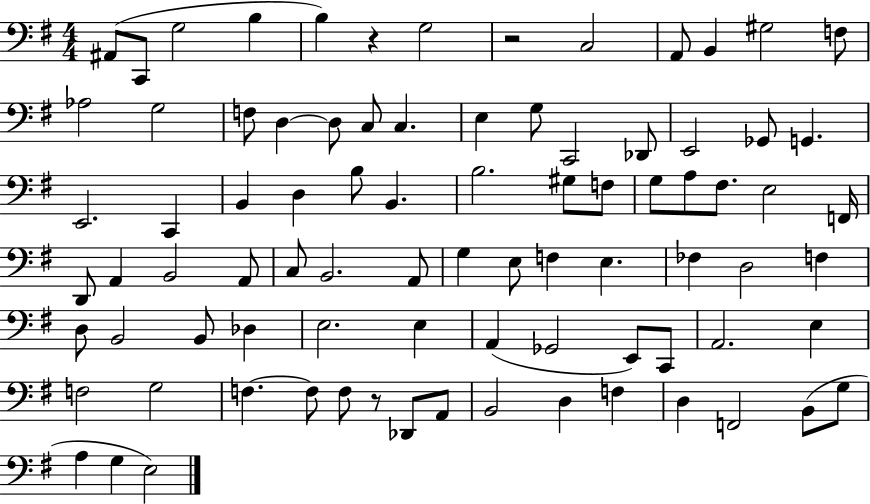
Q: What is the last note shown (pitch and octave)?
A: E3